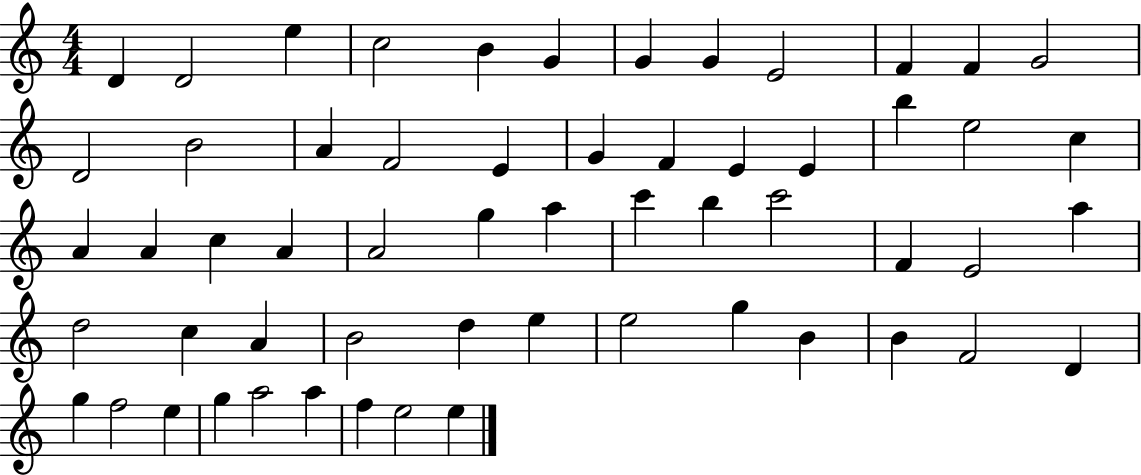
D4/q D4/h E5/q C5/h B4/q G4/q G4/q G4/q E4/h F4/q F4/q G4/h D4/h B4/h A4/q F4/h E4/q G4/q F4/q E4/q E4/q B5/q E5/h C5/q A4/q A4/q C5/q A4/q A4/h G5/q A5/q C6/q B5/q C6/h F4/q E4/h A5/q D5/h C5/q A4/q B4/h D5/q E5/q E5/h G5/q B4/q B4/q F4/h D4/q G5/q F5/h E5/q G5/q A5/h A5/q F5/q E5/h E5/q